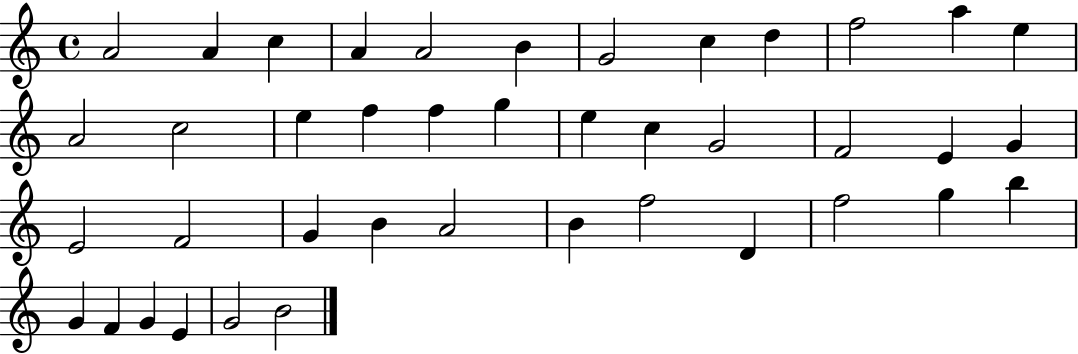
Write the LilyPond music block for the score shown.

{
  \clef treble
  \time 4/4
  \defaultTimeSignature
  \key c \major
  a'2 a'4 c''4 | a'4 a'2 b'4 | g'2 c''4 d''4 | f''2 a''4 e''4 | \break a'2 c''2 | e''4 f''4 f''4 g''4 | e''4 c''4 g'2 | f'2 e'4 g'4 | \break e'2 f'2 | g'4 b'4 a'2 | b'4 f''2 d'4 | f''2 g''4 b''4 | \break g'4 f'4 g'4 e'4 | g'2 b'2 | \bar "|."
}